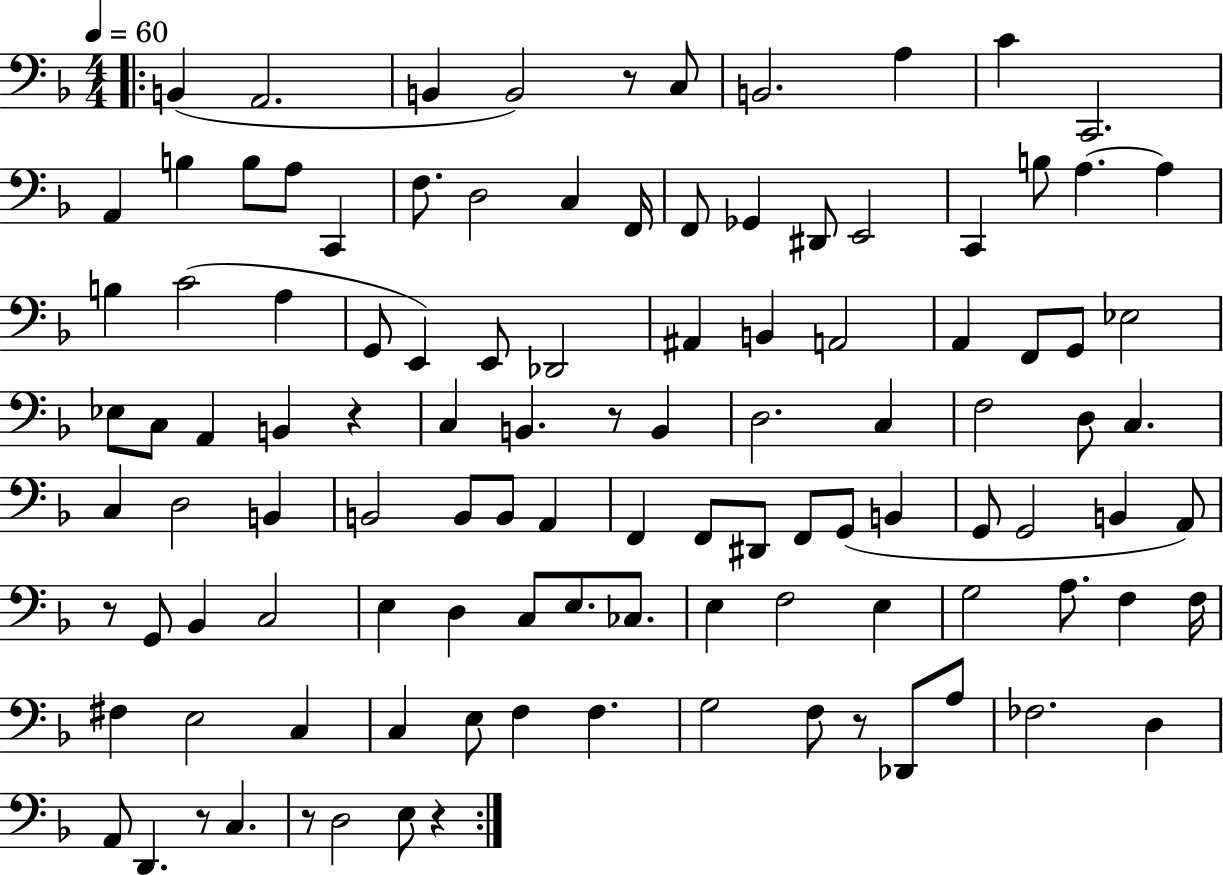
{
  \clef bass
  \numericTimeSignature
  \time 4/4
  \key f \major
  \tempo 4 = 60
  \repeat volta 2 { \bar ".|:" b,4( a,2. | b,4 b,2) r8 c8 | b,2. a4 | c'4 c,2. | \break a,4 b4 b8 a8 c,4 | f8. d2 c4 f,16 | f,8 ges,4 dis,8 e,2 | c,4 b8 a4.~ a4 | \break b4 c'2( a4 | g,8 e,4) e,8 des,2 | ais,4 b,4 a,2 | a,4 f,8 g,8 ees2 | \break ees8 c8 a,4 b,4 r4 | c4 b,4. r8 b,4 | d2. c4 | f2 d8 c4. | \break c4 d2 b,4 | b,2 b,8 b,8 a,4 | f,4 f,8 dis,8 f,8 g,8( b,4 | g,8 g,2 b,4 a,8) | \break r8 g,8 bes,4 c2 | e4 d4 c8 e8. ces8. | e4 f2 e4 | g2 a8. f4 f16 | \break fis4 e2 c4 | c4 e8 f4 f4. | g2 f8 r8 des,8 a8 | fes2. d4 | \break a,8 d,4. r8 c4. | r8 d2 e8 r4 | }
}